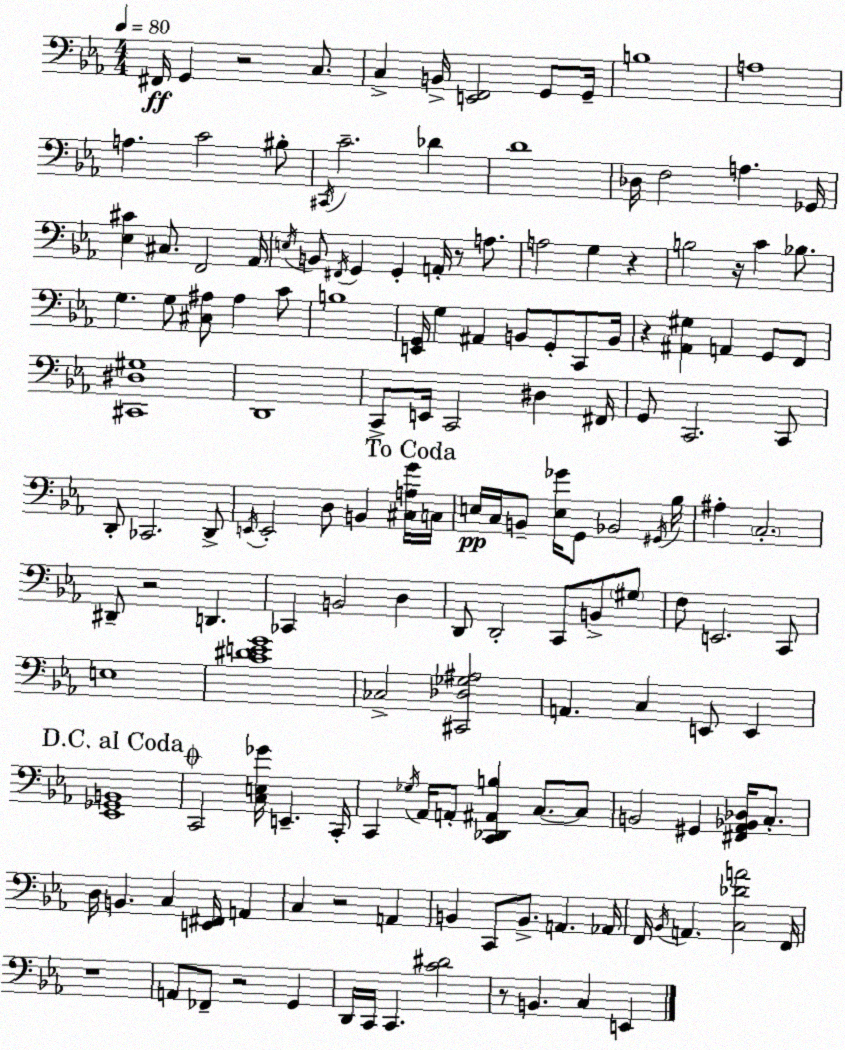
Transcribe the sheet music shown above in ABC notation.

X:1
T:
M:4/4
L:1/8
Q:1/4=80
K:Eb clef=bass
!ff!^F,,/2 G,,2 z4 C,3/2 | !accent!C,2 !accent!=B,,/2 [=E,,F,,]4 G,, !tenuto!G,,/2 | =B,8 | =A,8 |
=A,3 C4 .^B, | {/^C,,/2} !tenuto!=C6 _D2 | D8 | _D,/2 F,4 =A,3 _G,,/2 |
[E,^C]2 ^C,3/2 F,,4 A,,/2 | {/=E,/2} =B,, {/^F,,/2} G,,2 .G,,2 .=A,,/2 z =A,3/2 | =A,4 G,2 z2 | =B,4 z/2 C2 _B,3/2 |
G,3 G, [^C,^A,] ^A,2 =C | =B,8 | [=E,,G,,]/2 G,2 ^A,,2 =B,, .G,, C,, =B,,/2 | z2 [^A,,^G,]2 =A,,2 =G,, F,, |
[^C,,^D,^G,]8 | D,,8 | !accent!C,, =E,,/2 C,,4 ^D,2 ^F,,/2 | G,, C,,6 C,, |
.D,, _C,,6 !accent!D,, | {/=E,,/2} .=E,,4 D, =B,,2 [^C,=A,G]/2 =C,/2 "^To Coda"| !pp!=E,/2 C,/2 !tenuto!=B,, [=E,_G]/2 =G,, _B,,4 {/^G,,/2} _B,/2 | .^A,2 .C,6 |
!tenuto!^D,, z4 =D,,3 | _C,,2 =B,,4 D,2 | D,, .D,,4 C,, !accent!=B,, ^G, | F, =E,,6 C,, |
=E,8 | [C^D=EG]8 | !accent!_C,4 [^C,,_D,_G,^A,]4 | =A,,3 C,2 =E,, =E,,2 |
[E,,_G,,=B,,]8 "^D.C. al Coda"| !coda!C,,4 [C,=E,_G]/2 !tenuto!=E,,3 .C,,/2 | C,,2 {/_G,/2} A,,/2 .=A,, [C,,_D,,^A,,=B,]2 C,3/2- C, | =B,,4 ^G,,2 [^F,,A,,_B,,_D,]/2 .C,3/2 |
D,/2 =B,,3 C,2 [=E,,^F,,]/2 =A,,2 | C,2 z4 =A,,2 | =B,,2 C,, !accent!=B,,3/2 =A,,3 _A,,/2 | F,,/2 {/B,,/2} =A,,3 [C,_D=A]4 F,,/2 |
z8 | =A,, !tenuto!_F,, z4 G,,2 | D,,/2 C,,/2 C,,3 [C^D]4 | z =B,,3 C,2 =E,,2 |]